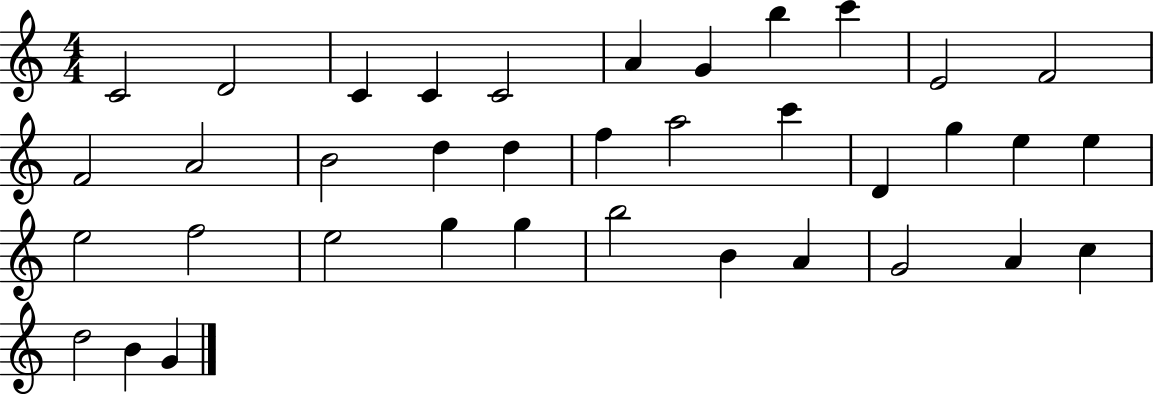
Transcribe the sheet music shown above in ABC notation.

X:1
T:
M:4/4
L:1/8
K:C
C4 D4 | C2 C2 C4 | A2 G2 b2 c'2 | E4 F4 |
F4 A4 | B4 d2 d2 | f2 a4 c'2 | D2 g2 e2 e2 |
e4 f4 | e4 g2 g2 | b4 B2 A2 | G4 A2 c2 |
d4 B2 G2 |]